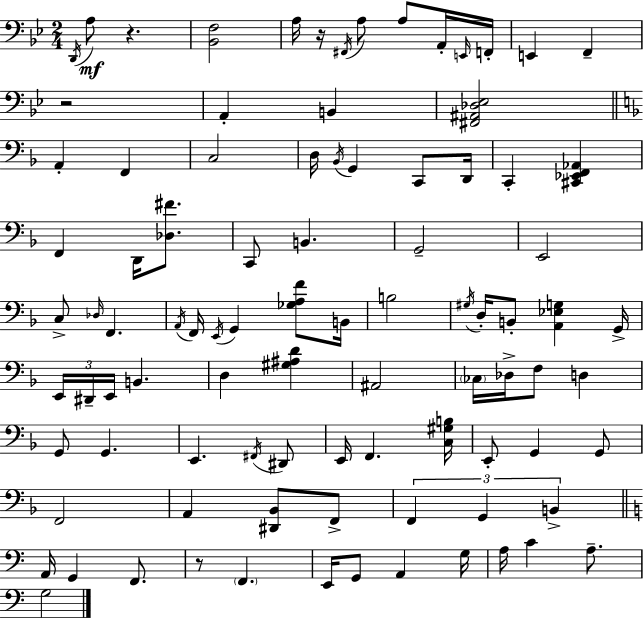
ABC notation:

X:1
T:
M:2/4
L:1/8
K:Gm clef=bass
{/D,,/2} !mf!A, z3 | [B,,F,]4 | A,/2 z/2 {/^F,,/2} A, A, .A,,/2 {=E,,/2} .=F,,/2 | =E,,2 !tenuto!F,,2 |
z4 | .A,,2 =B,,2 | [^F,,^A,,_D,E,]4 ||
K:F clef=bass
.A,,2 F,,2 | C,4 | D,/2 {/B,,/2} G,,2 C,, D,,/2 | .C,,2 [^C,,_E,,F,,_A,,]2 |
F,,2 D,,/2 [_D,^F]3/2 | C,, =B,,3 | !tenuto!G,,4 | E,,4 |
!accent!C, {_D,/2} F,,3 | {/A,,/2} F,,/2 {/E,,/2} G,,2 [_G,A,F] =B,,/2 | =B,4 | {/^G,/2} .D,/2 .=B,, [A,,_E,=G,]2 !accent!=G,,/2 |
(3E,,/2 !tenuto!^D,,/2 E,,/2 =B,,3 | D,2 [^G,^A,D]2 | ^A,,4 | _C,/2 !accent!_D,/2 F, =D,2 |
G,, G,,3 | E,,3 {/^F,,/2} ^D,, | E,,/2 F,,3 [C,^G,=B,]/2 | .E,, G,,2 G,, |
F,,4 | A,,2 [^D,,B,,] !accent!F,, | (3F,,2 G,,2 !accent!=B,,2 ||
K:C clef=bass
A,,/2 G,,2 F,,3/2 | z F,,3 | E,,/2 G,, A,,2 G,/2 | A,/2 C2 !tenuto!A,3/2 |
G,4 |]